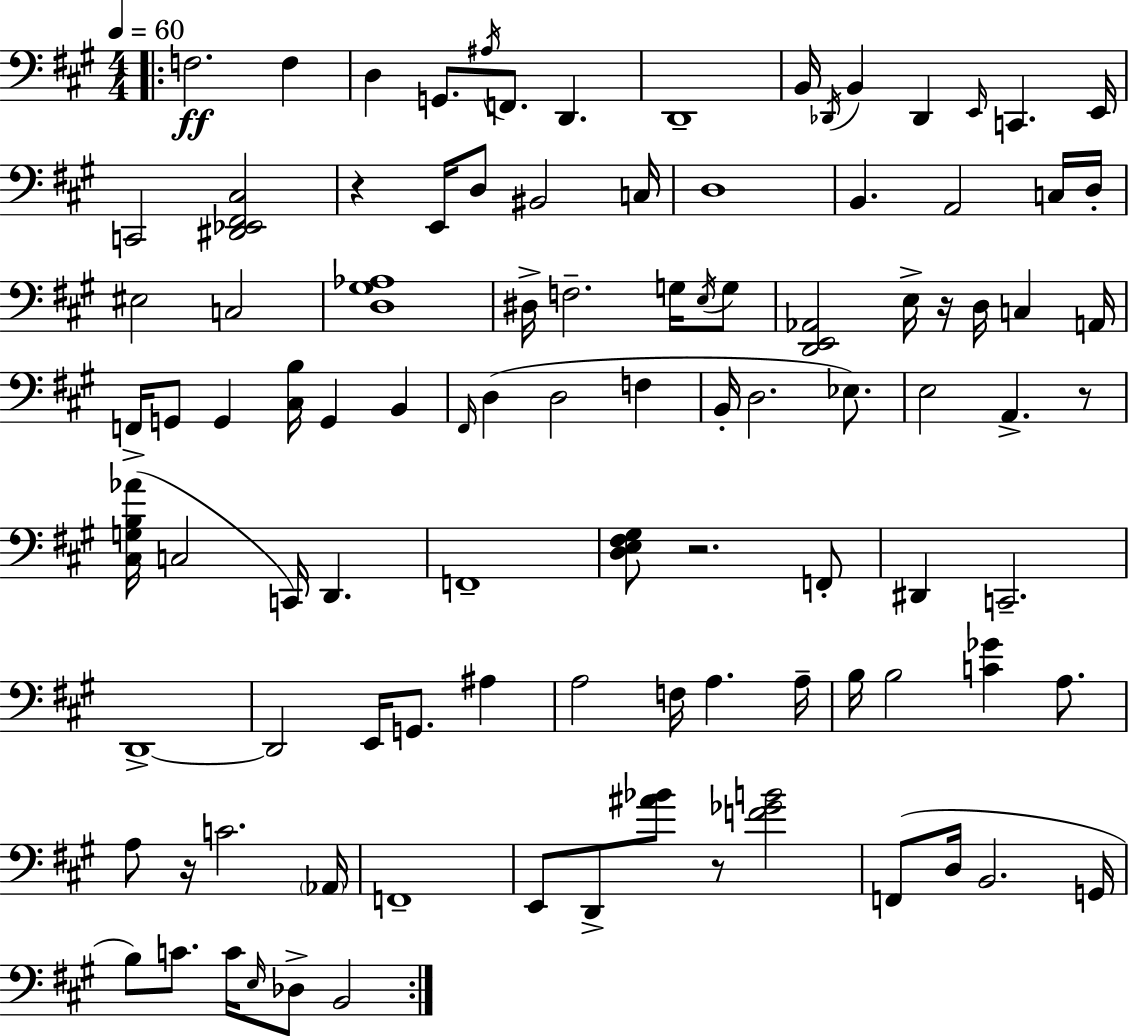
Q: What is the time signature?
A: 4/4